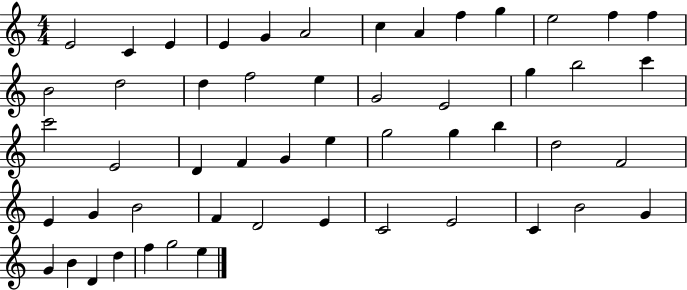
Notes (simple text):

E4/h C4/q E4/q E4/q G4/q A4/h C5/q A4/q F5/q G5/q E5/h F5/q F5/q B4/h D5/h D5/q F5/h E5/q G4/h E4/h G5/q B5/h C6/q C6/h E4/h D4/q F4/q G4/q E5/q G5/h G5/q B5/q D5/h F4/h E4/q G4/q B4/h F4/q D4/h E4/q C4/h E4/h C4/q B4/h G4/q G4/q B4/q D4/q D5/q F5/q G5/h E5/q